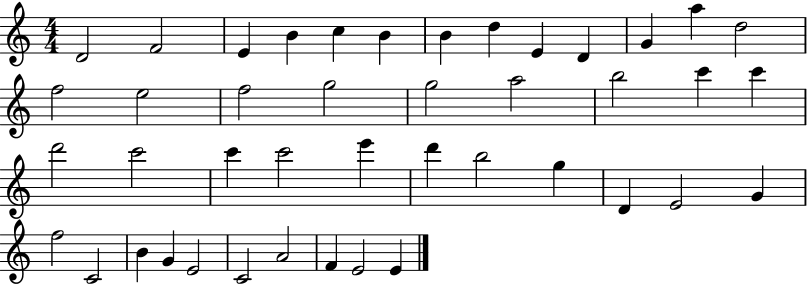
D4/h F4/h E4/q B4/q C5/q B4/q B4/q D5/q E4/q D4/q G4/q A5/q D5/h F5/h E5/h F5/h G5/h G5/h A5/h B5/h C6/q C6/q D6/h C6/h C6/q C6/h E6/q D6/q B5/h G5/q D4/q E4/h G4/q F5/h C4/h B4/q G4/q E4/h C4/h A4/h F4/q E4/h E4/q